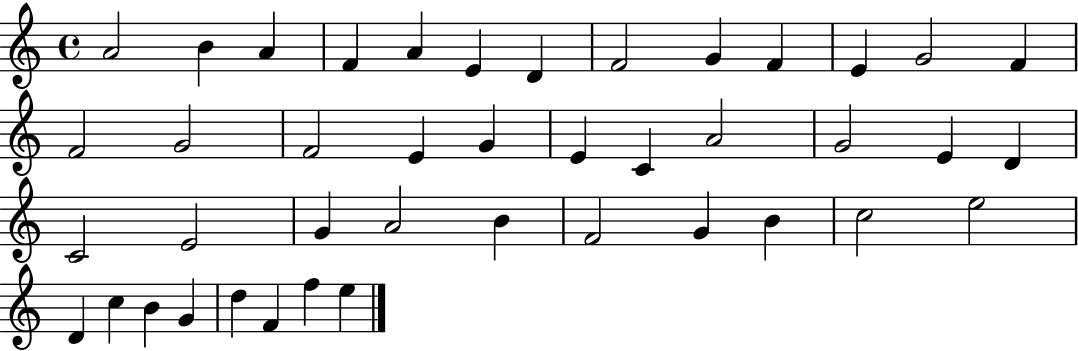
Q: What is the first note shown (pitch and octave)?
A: A4